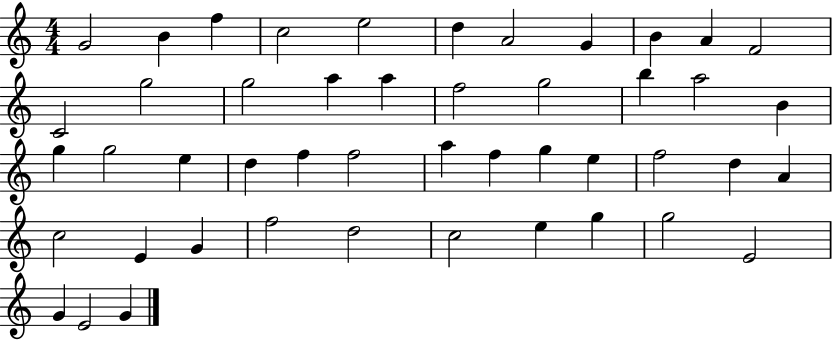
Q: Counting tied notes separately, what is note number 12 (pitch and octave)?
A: C4